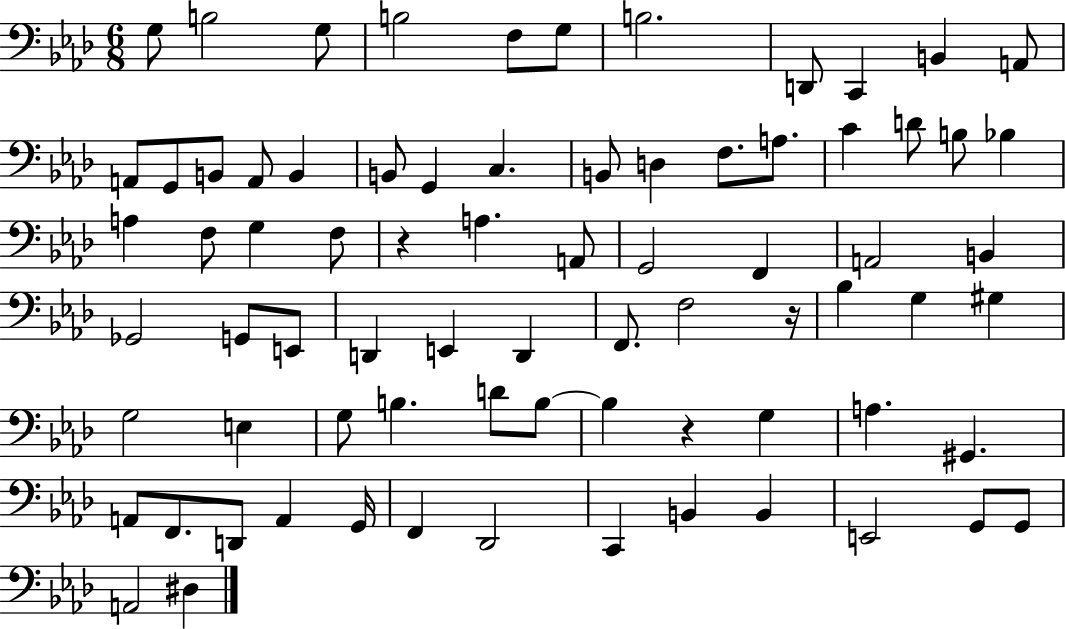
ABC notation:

X:1
T:
M:6/8
L:1/8
K:Ab clef=bass
G, =B,4 G, | =B,4 F, G, | =B,6 | =D,, C,,2 =B,,2 =A,, |
=A,, G,, =B,, =A,, =B,,2 | =B,, G,,2 C,3 | =B,, =D,2 F,3/2 =A,3/2 | C2 =D =B, _B,2 |
=A,2 F, G,2 F, | z2 =A,3 =A,, | G,,4 F,,2 | =A,,4 =B,,2 |
_G,,4 =G,, =E,, | =D,,2 =E,,2 =D,,2 | F,,3/2 F,4 z/2 | B,2 G,2 ^G,2 |
G,4 =E,2 | G, =B,3 =D =B,- | =B,2 z2 G,2 | =A,3 ^G,,3 |
=A,, F,,3/2 =D,, =A,,2 G,,/2 | F,,2 D,,4 | C,,2 =B,,2 =B,,2 | =E,,4 G,, G,, |
=A,,4 ^D,2 |]